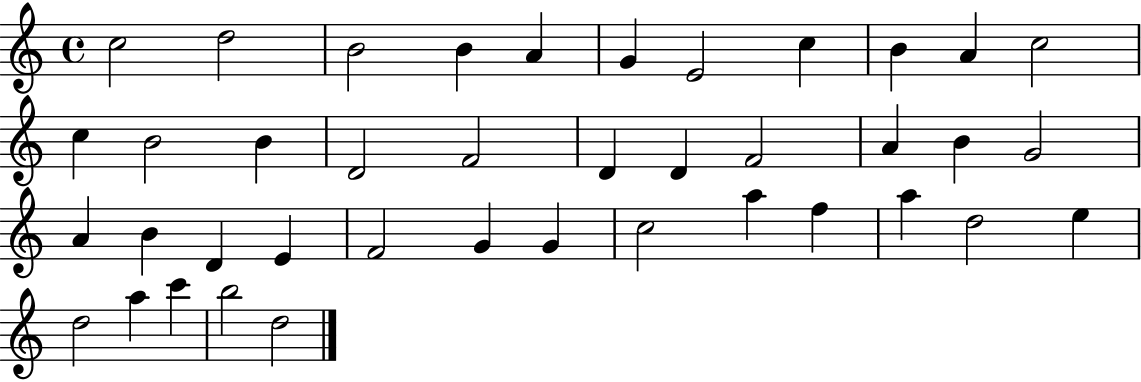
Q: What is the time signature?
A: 4/4